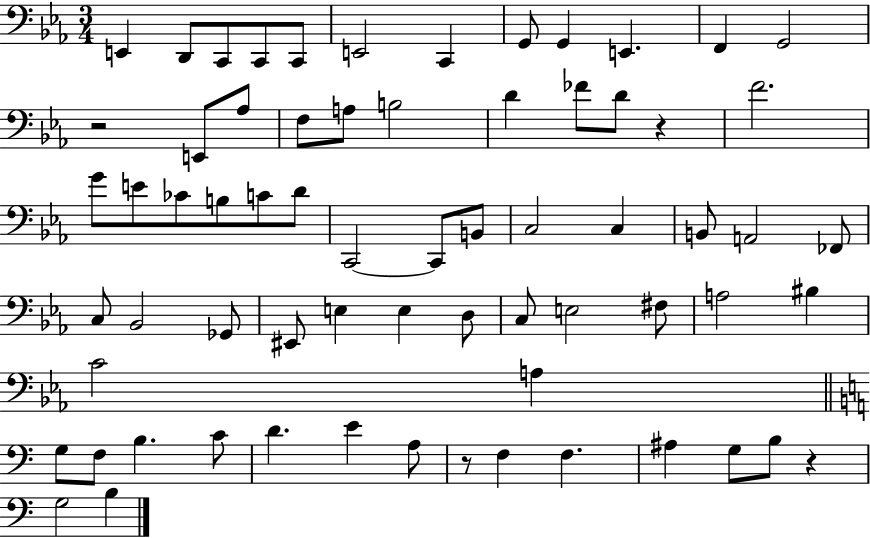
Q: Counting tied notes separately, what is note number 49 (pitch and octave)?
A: A3